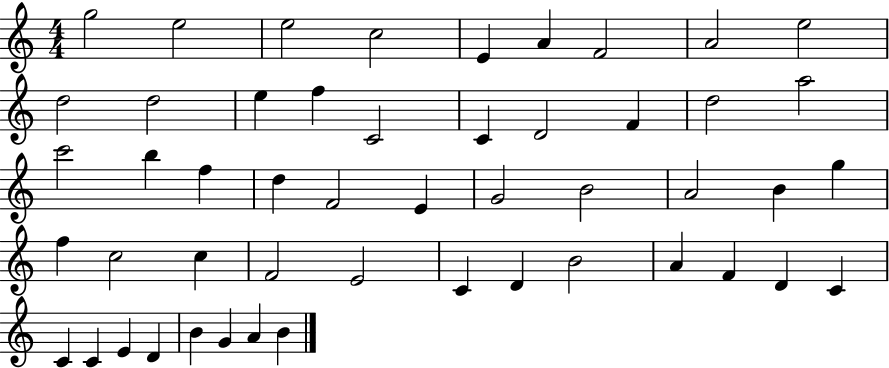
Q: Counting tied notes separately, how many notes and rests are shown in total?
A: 50